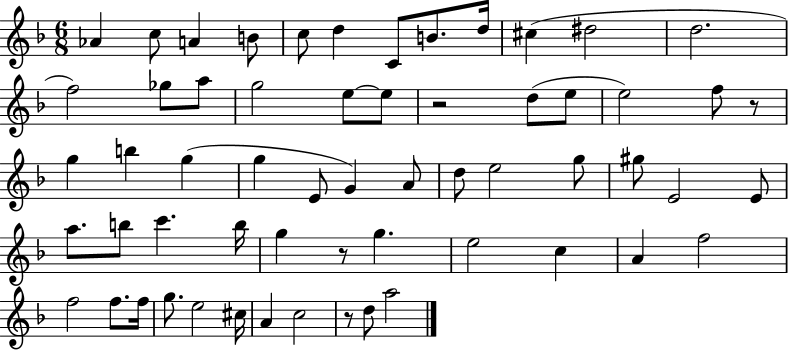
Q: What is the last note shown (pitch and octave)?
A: A5